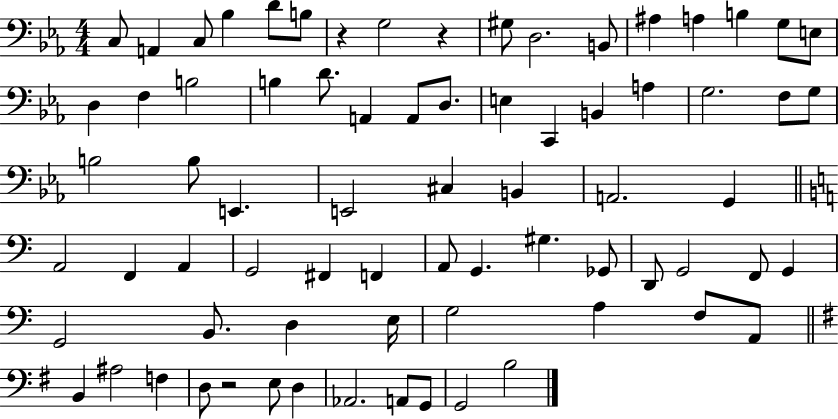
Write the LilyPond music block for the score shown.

{
  \clef bass
  \numericTimeSignature
  \time 4/4
  \key ees \major
  c8 a,4 c8 bes4 d'8 b8 | r4 g2 r4 | gis8 d2. b,8 | ais4 a4 b4 g8 e8 | \break d4 f4 b2 | b4 d'8. a,4 a,8 d8. | e4 c,4 b,4 a4 | g2. f8 g8 | \break b2 b8 e,4. | e,2 cis4 b,4 | a,2. g,4 | \bar "||" \break \key c \major a,2 f,4 a,4 | g,2 fis,4 f,4 | a,8 g,4. gis4. ges,8 | d,8 g,2 f,8 g,4 | \break g,2 b,8. d4 e16 | g2 a4 f8 a,8 | \bar "||" \break \key e \minor b,4 ais2 f4 | d8 r2 e8 d4 | aes,2. a,8 g,8 | g,2 b2 | \break \bar "|."
}